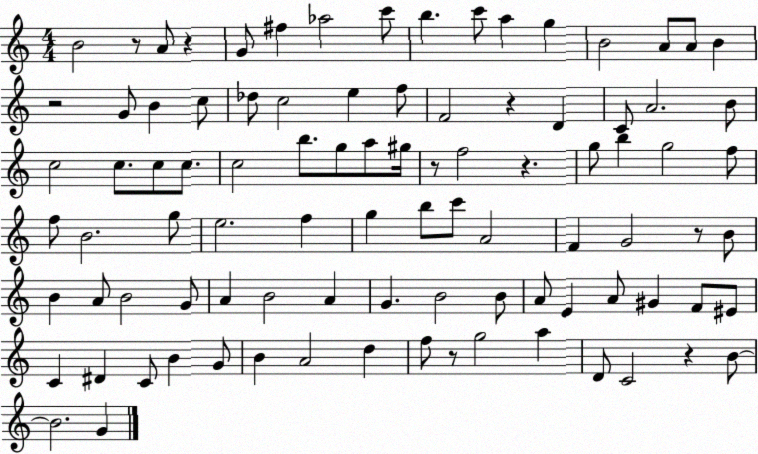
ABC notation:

X:1
T:
M:4/4
L:1/8
K:C
B4 z A z2 | G ^f2 _a4 c' | b3 c' a2 g2 | B4 A A B2 |
z4 G B2 c | _d c4 e2 f | F4 z2 D2 | C A6 B |
c4 c3/2 c c3/2 | c4 b3/2 g a ^g/2 | z f4 z3 | g b2 g4 f |
f B6 g | e6 f2 | g2 b c' A4 | F2 G4 z B |
B2 A B4 G | A2 B4 A2 | G3 B4 B | A E2 A ^G2 F ^E |
C2 ^D2 C B2 G | B2 A4 d2 | f z g4 a2 | D C4 z2 B- |
B6 G2 |]